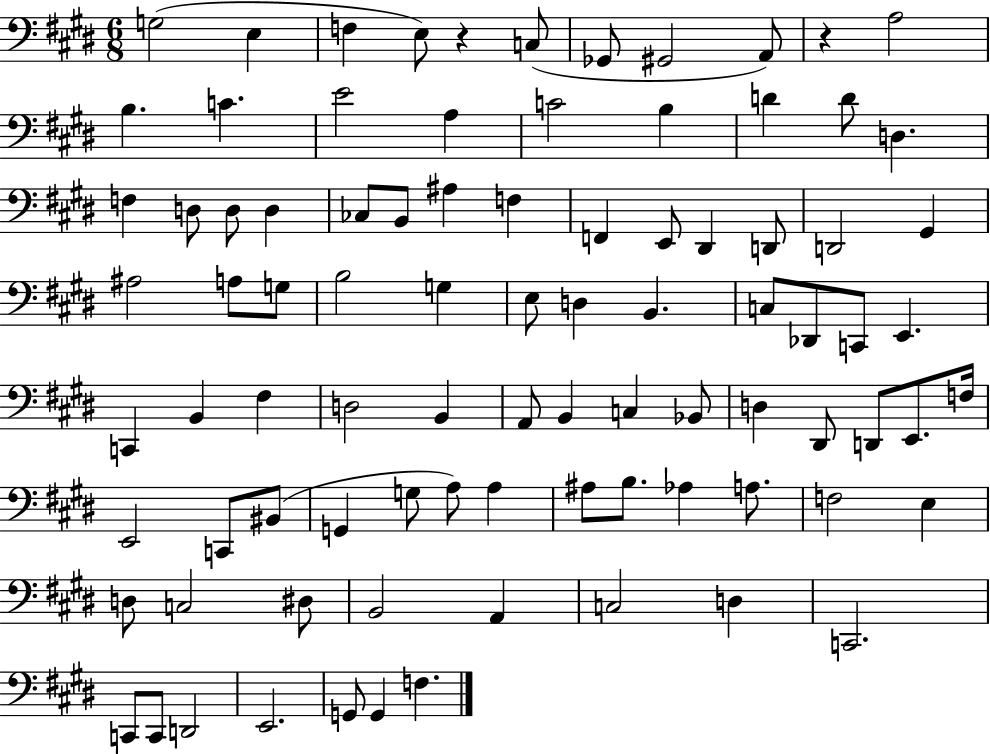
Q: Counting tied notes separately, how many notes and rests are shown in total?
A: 88